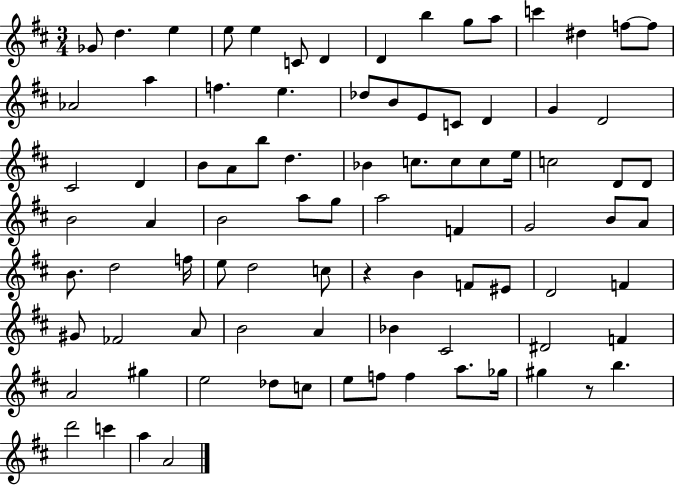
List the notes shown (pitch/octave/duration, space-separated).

Gb4/e D5/q. E5/q E5/e E5/q C4/e D4/q D4/q B5/q G5/e A5/e C6/q D#5/q F5/e F5/e Ab4/h A5/q F5/q. E5/q. Db5/e B4/e E4/e C4/e D4/q G4/q D4/h C#4/h D4/q B4/e A4/e B5/e D5/q. Bb4/q C5/e. C5/e C5/e E5/s C5/h D4/e D4/e B4/h A4/q B4/h A5/e G5/e A5/h F4/q G4/h B4/e A4/e B4/e. D5/h F5/s E5/e D5/h C5/e R/q B4/q F4/e E#4/e D4/h F4/q G#4/e Fb4/h A4/e B4/h A4/q Bb4/q C#4/h D#4/h F4/q A4/h G#5/q E5/h Db5/e C5/e E5/e F5/e F5/q A5/e. Gb5/s G#5/q R/e B5/q. D6/h C6/q A5/q A4/h